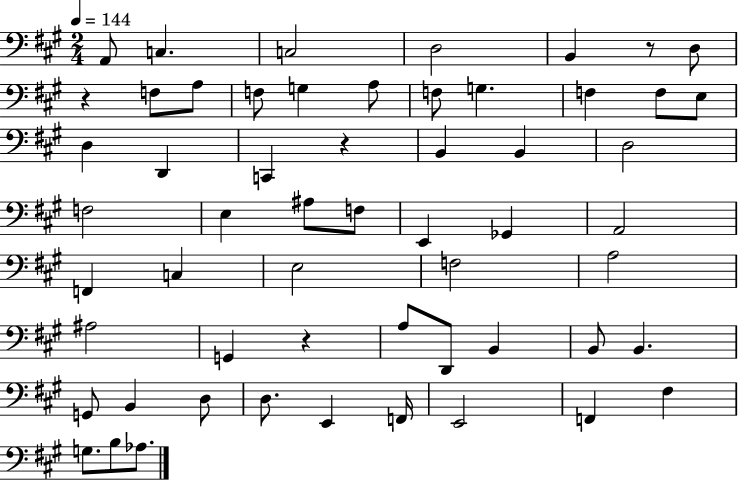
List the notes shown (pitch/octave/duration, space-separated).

A2/e C3/q. C3/h D3/h B2/q R/e D3/e R/q F3/e A3/e F3/e G3/q A3/e F3/e G3/q. F3/q F3/e E3/e D3/q D2/q C2/q R/q B2/q B2/q D3/h F3/h E3/q A#3/e F3/e E2/q Gb2/q A2/h F2/q C3/q E3/h F3/h A3/h A#3/h G2/q R/q A3/e D2/e B2/q B2/e B2/q. G2/e B2/q D3/e D3/e. E2/q F2/s E2/h F2/q F#3/q G3/e. B3/e Ab3/e.